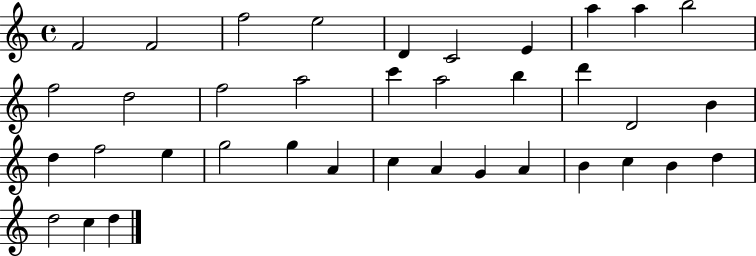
{
  \clef treble
  \time 4/4
  \defaultTimeSignature
  \key c \major
  f'2 f'2 | f''2 e''2 | d'4 c'2 e'4 | a''4 a''4 b''2 | \break f''2 d''2 | f''2 a''2 | c'''4 a''2 b''4 | d'''4 d'2 b'4 | \break d''4 f''2 e''4 | g''2 g''4 a'4 | c''4 a'4 g'4 a'4 | b'4 c''4 b'4 d''4 | \break d''2 c''4 d''4 | \bar "|."
}